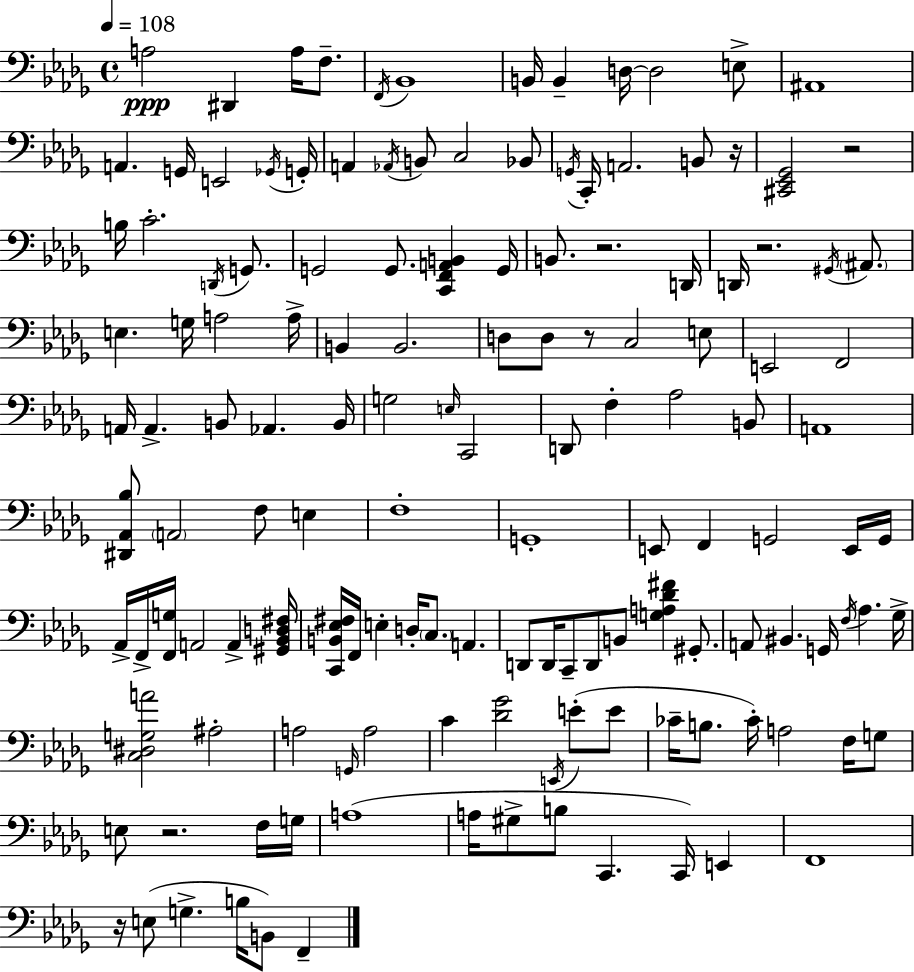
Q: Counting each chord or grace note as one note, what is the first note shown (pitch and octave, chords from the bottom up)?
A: A3